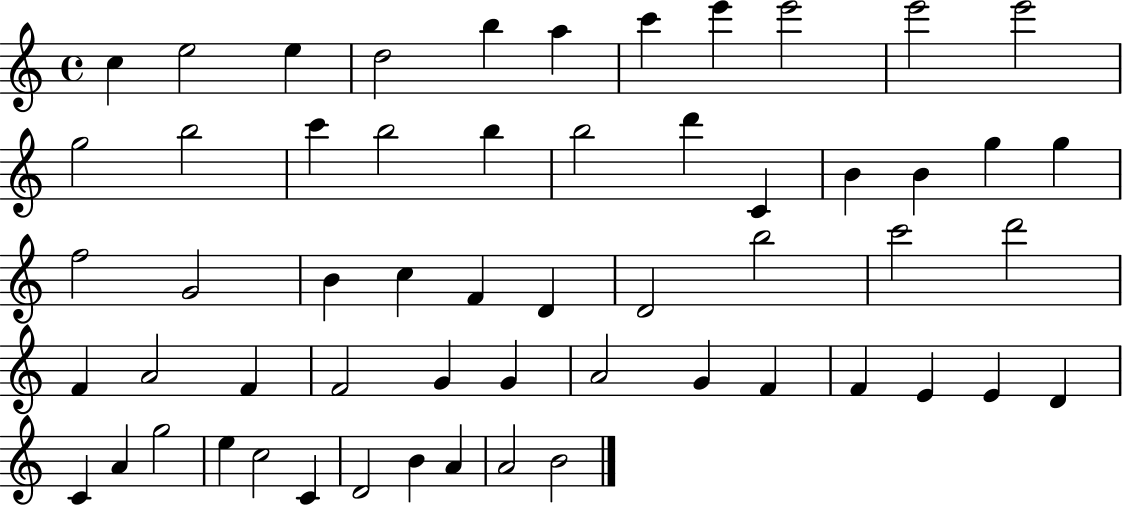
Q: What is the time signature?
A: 4/4